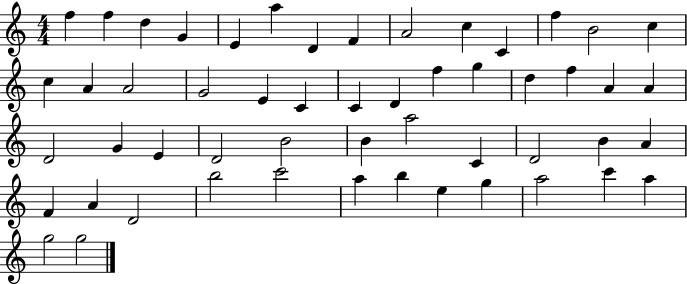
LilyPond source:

{
  \clef treble
  \numericTimeSignature
  \time 4/4
  \key c \major
  f''4 f''4 d''4 g'4 | e'4 a''4 d'4 f'4 | a'2 c''4 c'4 | f''4 b'2 c''4 | \break c''4 a'4 a'2 | g'2 e'4 c'4 | c'4 d'4 f''4 g''4 | d''4 f''4 a'4 a'4 | \break d'2 g'4 e'4 | d'2 b'2 | b'4 a''2 c'4 | d'2 b'4 a'4 | \break f'4 a'4 d'2 | b''2 c'''2 | a''4 b''4 e''4 g''4 | a''2 c'''4 a''4 | \break g''2 g''2 | \bar "|."
}